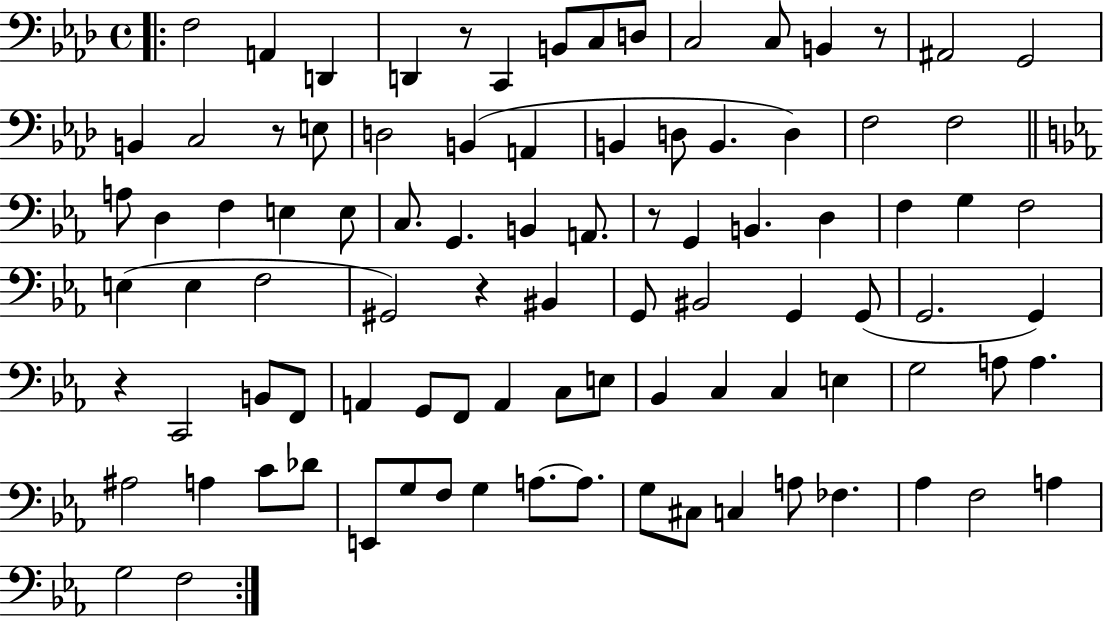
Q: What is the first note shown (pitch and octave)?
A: F3